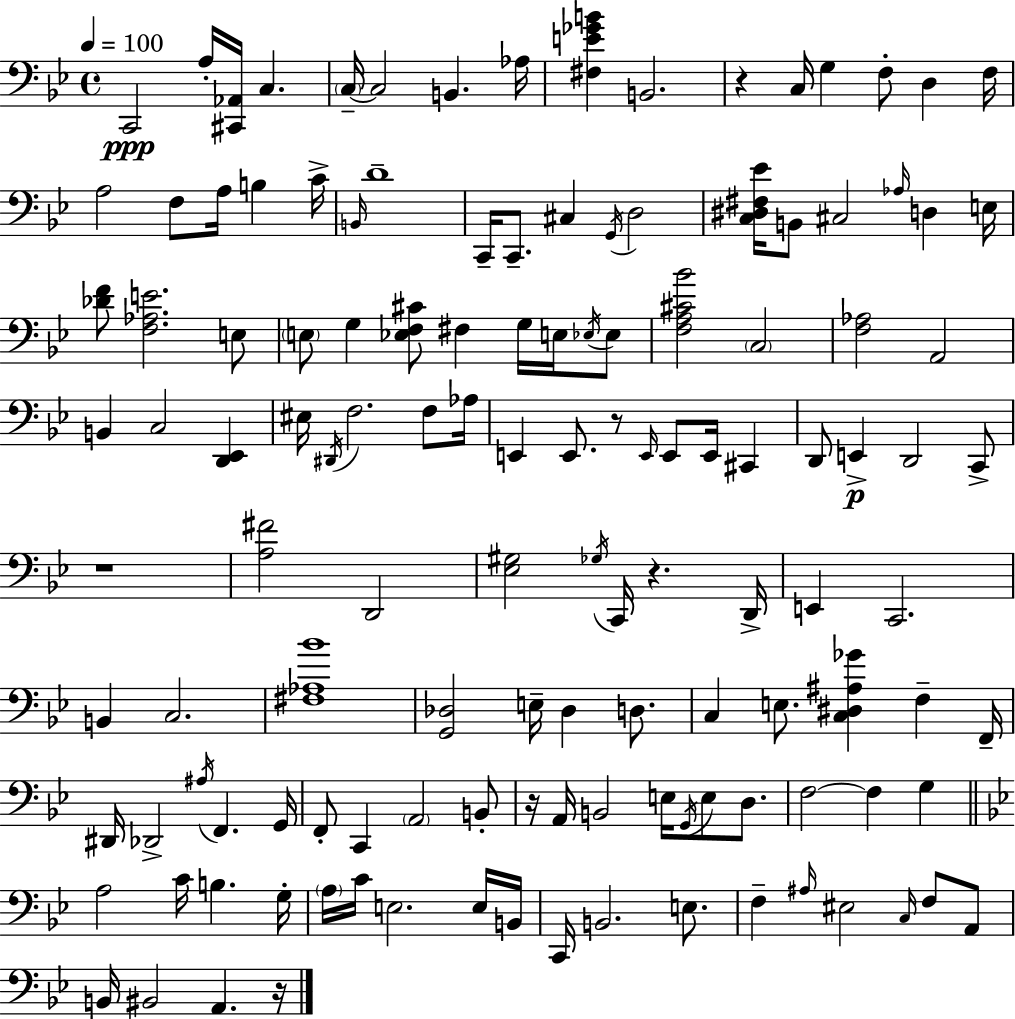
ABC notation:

X:1
T:
M:C
L:1/8
Q:1/4=100
K:Gm clef=bass
!ppp!C,,4 .A,/2 [^C,,_A,,]/2 =C,3 | !tenuto!C,/2- C,4 =B,,3 _A,/2 | [^F,=E_G=B]2 =B,,6 | z2 C,/2 G,2 .F, D,2 F,/2 |
A,4 F, A,/2 =B,2 !accent!C/2 | {=B,,/2} !tenuto!D8 | !tenuto!C,,/2 !tenuto!C,,3/2 ^C,2 {/G,,/2} D,4 | [C,^D,^F,E]/2 =B,, ^C,4 {_A,/2} =D,2 =E,/2 |
[_DF] [F,_A,=E]6 =E, | =E, G,2 [_E,F,^C] ^F,2 G,/2 =E,/2 {/_E,/2} _E, | [F,A,^CB]4 =C,4 | [F,_A,]4 =A,,4 |
=B,,2 C,4 [D,,E,,]2 | ^E,/2 {/^D,,/2} F,6 F, _A,/2 | =E,,2 =E,,3/2 z {=E,,/2} =E,, =E,,/2 ^C,,2 | D,, !p!!accent!=E,,2 D,,4 !accent!C,, |
z8 | [A,^F]4 D,,4 | [E,^G,]4 {/_G,/2} C,,/2 z3 !accent!D,,/2 | =E,,2 C,,6 |
=B,,2 C,6 | [^F,_A,B]8 | [G,,_D,]4 !tenuto!=E,/2 _D,2 =D,3/2 | C,2 =E,3/2 [C,^D,^A,_G]2 !tenuto!F,2 !tenuto!F,,/2 |
^D,,/2 !accent!_D,,4 {/^A,/2} F,,3 G,,/2 | .F,, C,,2 A,,4 .=B,, | z/2 A,,/2 =B,,4 =E,/2 {/G,,/2} =E, D,3/2 | F,4- F,2 G,2 ||
K:Bb clef=bass
A,4 C/2 =B,3 .G,/2 | A,/2 C/2 =E,6 =E,/2 =B,,/2 | C,,/2 =B,,6 =E,3/2 | !tenuto!F,2 {^A,/2} ^E,4 {C,/2} F, =A,, |
=B,,/2 ^B,,4 A,,3 z/2 |]